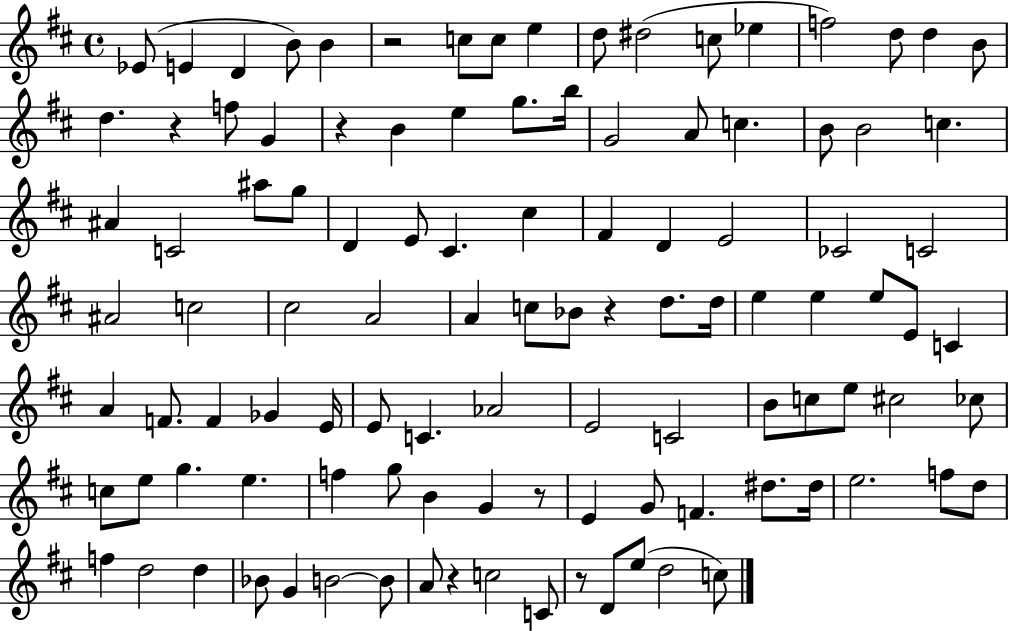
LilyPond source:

{
  \clef treble
  \time 4/4
  \defaultTimeSignature
  \key d \major
  ees'8( e'4 d'4 b'8) b'4 | r2 c''8 c''8 e''4 | d''8 dis''2( c''8 ees''4 | f''2) d''8 d''4 b'8 | \break d''4. r4 f''8 g'4 | r4 b'4 e''4 g''8. b''16 | g'2 a'8 c''4. | b'8 b'2 c''4. | \break ais'4 c'2 ais''8 g''8 | d'4 e'8 cis'4. cis''4 | fis'4 d'4 e'2 | ces'2 c'2 | \break ais'2 c''2 | cis''2 a'2 | a'4 c''8 bes'8 r4 d''8. d''16 | e''4 e''4 e''8 e'8 c'4 | \break a'4 f'8. f'4 ges'4 e'16 | e'8 c'4. aes'2 | e'2 c'2 | b'8 c''8 e''8 cis''2 ces''8 | \break c''8 e''8 g''4. e''4. | f''4 g''8 b'4 g'4 r8 | e'4 g'8 f'4. dis''8. dis''16 | e''2. f''8 d''8 | \break f''4 d''2 d''4 | bes'8 g'4 b'2~ b'8 | a'8 r4 c''2 c'8 | r8 d'8 e''8( d''2 c''8) | \break \bar "|."
}